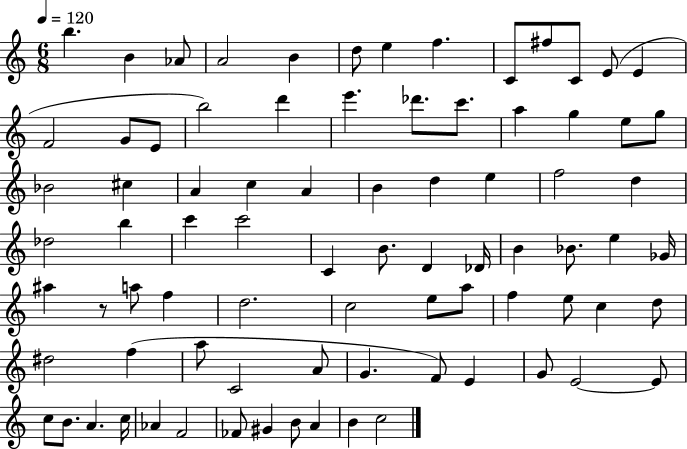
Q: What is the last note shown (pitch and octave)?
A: C5